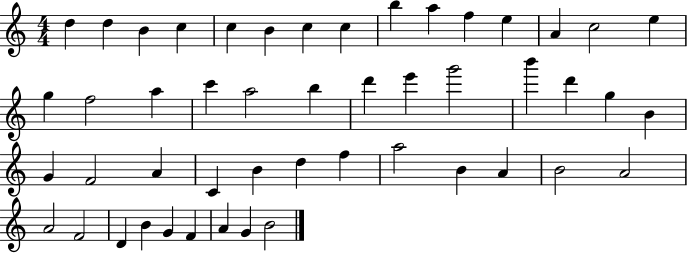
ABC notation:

X:1
T:
M:4/4
L:1/8
K:C
d2 d2 B2 c2 | c2 B2 c2 c2 | b2 a2 f2 e2 | A2 c4 e2 |
g2 f4 a2 | c'2 a4 b2 | d'2 e'2 g'4 | b'2 d'2 g2 B2 |
G2 F4 A2 | C2 B2 d2 f2 | a4 B2 A2 | B4 A4 |
A4 F4 | D2 B2 G2 F2 | A2 G2 B4 |]